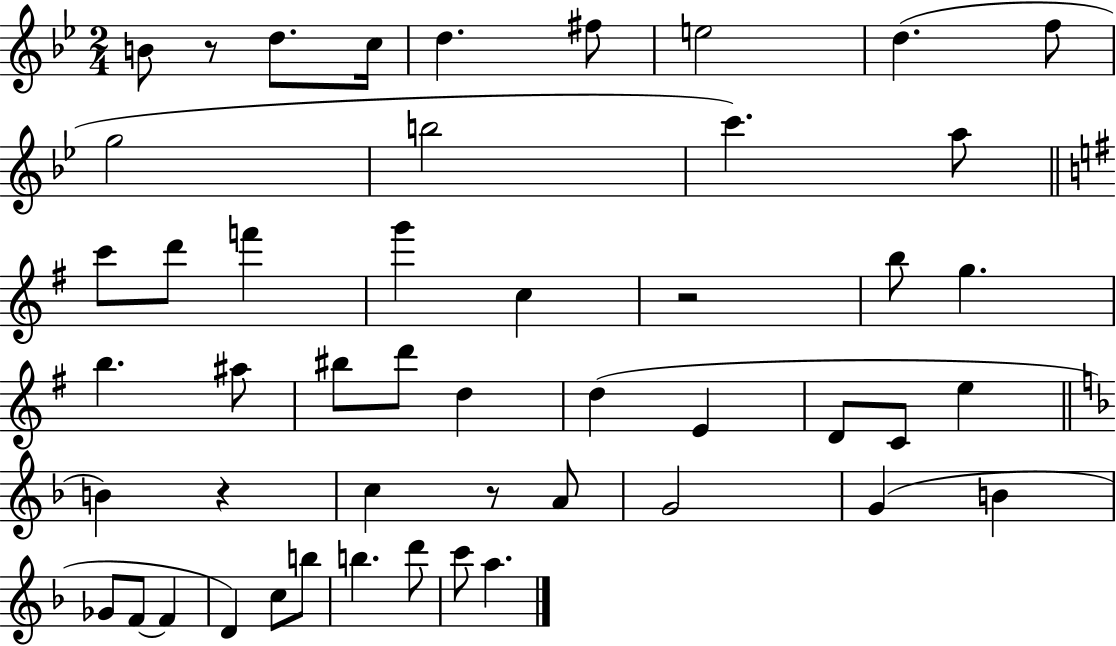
{
  \clef treble
  \numericTimeSignature
  \time 2/4
  \key bes \major
  b'8 r8 d''8. c''16 | d''4. fis''8 | e''2 | d''4.( f''8 | \break g''2 | b''2 | c'''4.) a''8 | \bar "||" \break \key g \major c'''8 d'''8 f'''4 | g'''4 c''4 | r2 | b''8 g''4. | \break b''4. ais''8 | bis''8 d'''8 d''4 | d''4( e'4 | d'8 c'8 e''4 | \break \bar "||" \break \key d \minor b'4) r4 | c''4 r8 a'8 | g'2 | g'4( b'4 | \break ges'8 f'8~ f'4 | d'4) c''8 b''8 | b''4. d'''8 | c'''8 a''4. | \break \bar "|."
}